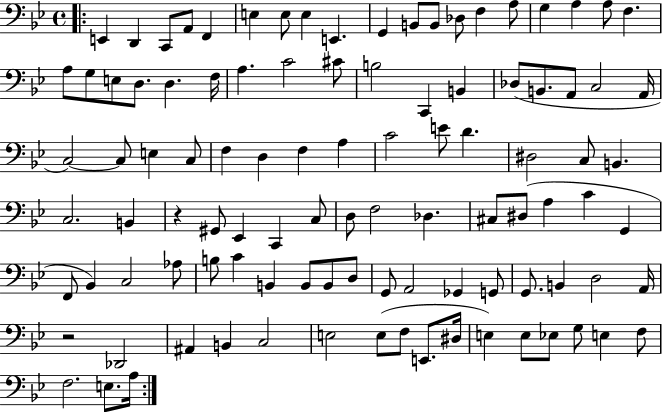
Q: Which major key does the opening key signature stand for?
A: Bb major